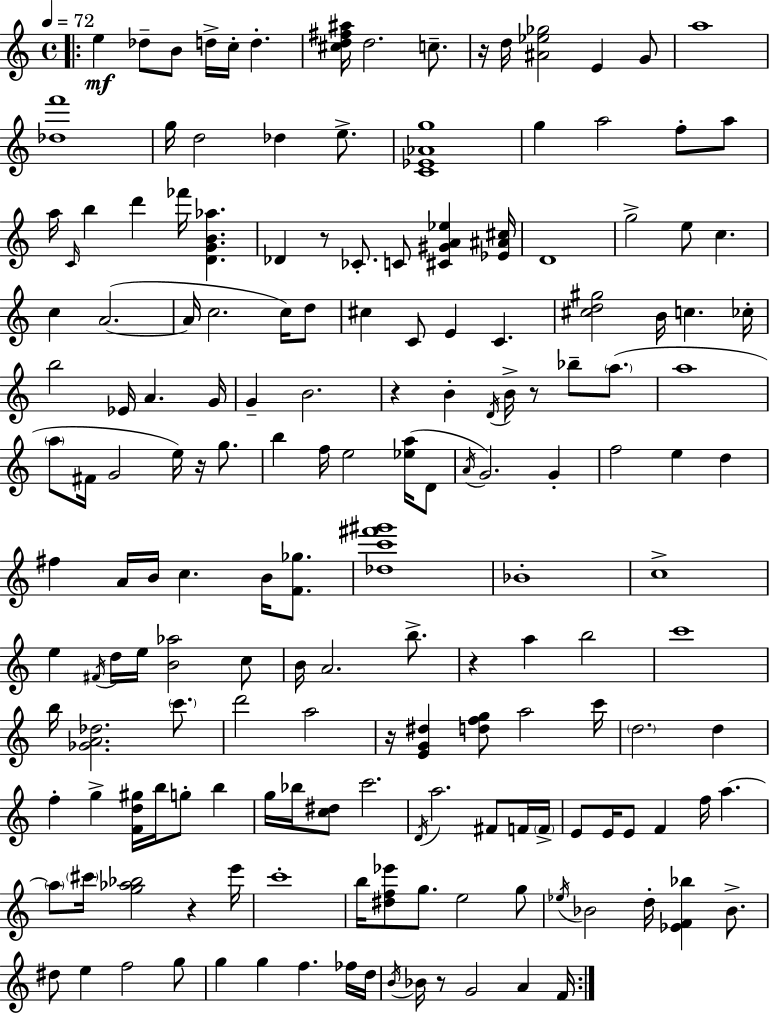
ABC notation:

X:1
T:
M:C
L:1/8
Q:1/4=72
K:Am
|: !mf!e2 !tenuto!_d B !accent!=d/2 .c/2 .=d3 | [^cd^f^a]/2 d6 !tenuto!=c3/2 | z/2 d/2 [^A_e_g]4 =E2 =G | a8 |
[_df']8 | g/2 d4 _d2 !accent!e3/2 | [C_E_Ag]8 | g2 a4 .f a |
a/2 {C/2} b2 d'2 _f'/2 [DGB_a]3 | _D2 z ._C3/2 =C [^C^GA_e]2 [_E^A^c]/2 | D8 | !accent!g4 e c3 |
c2 (A6- | A/2 c6 c/2) d | ^c2 =C E2 =C3 | [^cd^g]4 B/2 =c3 ._c/2 |
b4 _E/2 A3 G/2 | !tenuto!G2 B6 | z2 .B2 {/D/2} !accent!B/2 z !tenuto!_b (a3/2 | a8 |
a ^F/2 G4 e/2) z/2 g3/2 | b2 f/2 e4 ([_ea]/2 D | {/A/2} G6) .G2 | f4 e2 d2 |
^f2 A/2 B/2 c3 B/2 [=F_g]3/2 | [_dc'^f'^g']8 | ._B8 | !accent!c8 |
e2 {/^F/2} d/2 e/2 [B_a]4 c | B/2 A6 !accent!b3/2 | z2 a2 b4 | c'8 |
b/2 [_GA_d]6 c'3/2 | d'4 a4 | z/2 [EG^d]2 [=dfg] a4 c'/2 | d6 d2 |
.f2 !accent!g2 [Fd^g]/2 b/2 .=g b2 | g/2 _b/2 [c^d] c'6 | {/D/2} a6 ^F =F/2 !accent!=F/2 | E E/2 E F2 f/2 a3- |
a ^c'/2 [g_a_b]4 z2 e'/2 | .c'8 | b/2 [^df_e'] g3/2 =e4 g | {/_e/2} _B4 .d/2 [_EF_b]2 !accent!_B3/2 |
^d e2 f4 g | g2 g2 f3 _f/2 d/2 | {/B/2} _B/2 z G4 A2 F/2 :|